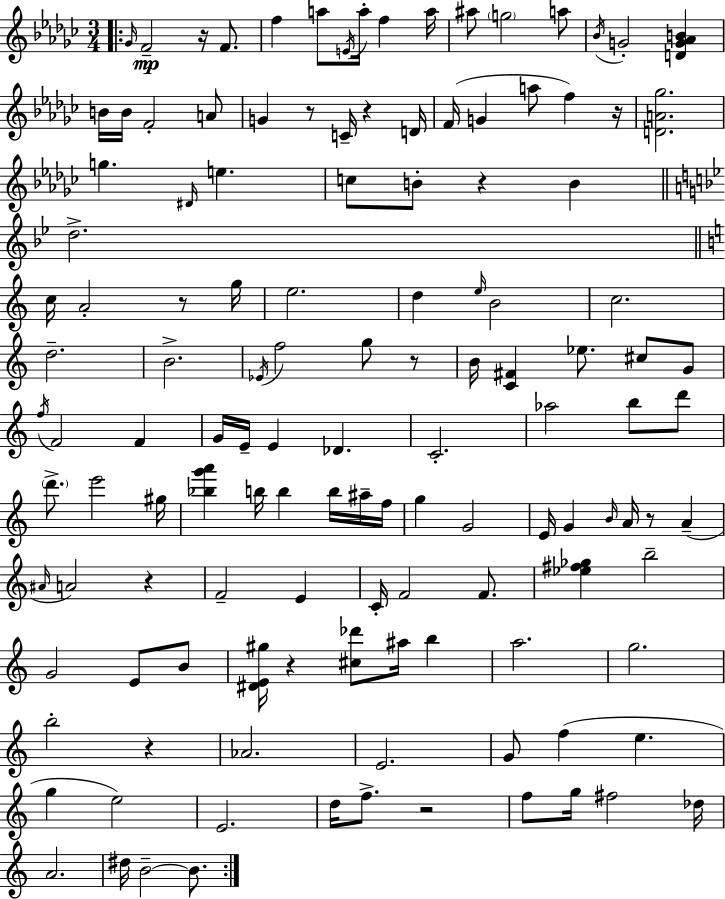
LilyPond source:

{
  \clef treble
  \numericTimeSignature
  \time 3/4
  \key ees \minor
  \repeat volta 2 { \bar ".|:" \grace { ges'16 }\mp f'2-- r16 f'8. | f''4 a''8 \acciaccatura { e'16 } a''16-. f''4 a''16 | ais''8 \parenthesize g''2 a''8 | \acciaccatura { bes'16 } g'2-. <d' g' aes' b'>4 | \break b'16 b'16 f'2-. a'8 | g'4 r8 c'16-- r4 d'16 | f'16( g'4 a''8 f''4) r16 | <d' a' ges''>2. | \break g''4. \grace { dis'16 } e''4. | c''8 b'8-. r4 b'4 | \bar "||" \break \key g \minor d''2.-> | \bar "||" \break \key c \major c''16 a'2-. r8 g''16 | e''2. | d''4 \grace { e''16 } b'2 | c''2. | \break d''2.-- | b'2.-> | \acciaccatura { ees'16 } f''2 g''8 r8 | b'16 <c' fis'>4 ees''8. cis''8 g'8 | \break \acciaccatura { f''16 } f'2 f'4 | g'16 e'16-- e'4 des'4. | c'2.-. | aes''2 b''8 d'''8 | \break \parenthesize d'''8.-> e'''2 gis''16 | <bes'' g''' a'''>4 b''16 b''4 b''16 ais''16-- f''16 | g''4 g'2 | e'16 g'4 \grace { b'16 } a'16 r8 a'4--( | \break \grace { ais'16 } a'2) r4 | f'2-- e'4 | c'16-. f'2 f'8. | <ees'' fis'' ges''>4 b''2-- | \break g'2 e'8 b'8 | <dis' e' gis''>16 r4 <cis'' des'''>8 ais''16 b''4 | a''2. | g''2. | \break b''2-. r4 | aes'2. | e'2. | g'8 f''4( e''4. | \break g''4 e''2) | e'2. | d''16 f''8.-> r2 | f''8 g''16 fis''2 des''16 | \break a'2. | dis''16 b'2--~ b'8. | }
}